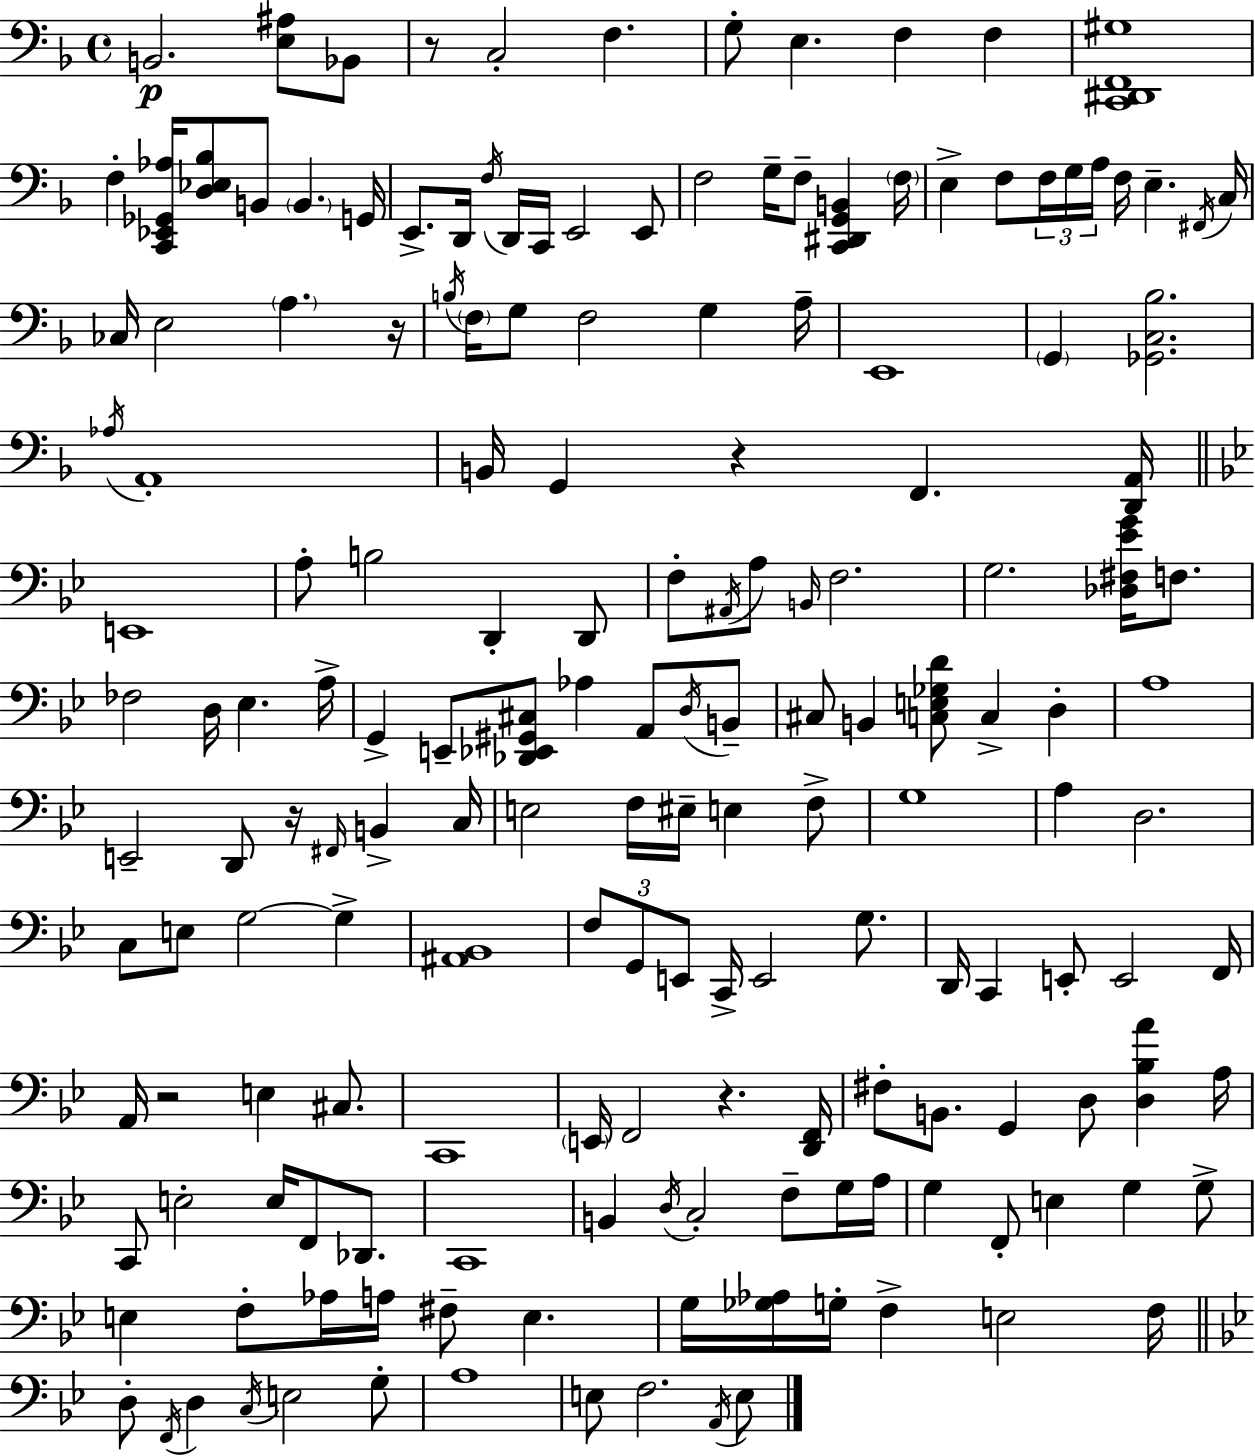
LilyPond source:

{
  \clef bass
  \time 4/4
  \defaultTimeSignature
  \key d \minor
  b,2.\p <e ais>8 bes,8 | r8 c2-. f4. | g8-. e4. f4 f4 | <c, dis, f, gis>1 | \break f4-. <c, ees, ges, aes>16 <d ees bes>8 b,8 \parenthesize b,4. g,16 | e,8.-> d,16 \acciaccatura { f16 } d,16 c,16 e,2 e,8 | f2 g16-- f8-- <c, dis, g, b,>4 \parenthesize f16 | e4-> f8 \tuplet 3/2 { f16 g16 a16 } f16 e4.-- \acciaccatura { fis,16 } c16 | \break ces16 e2 \parenthesize a4. r16 | \acciaccatura { b16 } \parenthesize f16 g8 f2 g4 a16-- | e,1 | \parenthesize g,4 <ges, c bes>2. | \break \acciaccatura { aes16 } a,1-. | b,16 g,4 r4 f,4. <d, a,>16 | \bar "||" \break \key bes \major e,1 | a8-. b2 d,4-. d,8 | f8-. \acciaccatura { ais,16 } a8 \grace { b,16 } f2. | g2. <des fis ees' g'>16 f8. | \break fes2 d16 ees4. a16-> | g,4-> e,8-- <des, ees, gis, cis>8 aes4 a,8 \acciaccatura { d16 } b,8-- | cis8 b,4 <c e ges d'>8 c4-> d4-. | a1 | \break e,2-- d,8 r16 \grace { fis,16 } b,4-> c16 | e2 f16 eis16-- e4 f8-> | g1 | a4 d2. | \break c8 e8 g2~ g4-> | <ais, bes,>1 | \tuplet 3/2 { f8 g,8 e,8 } c,16-> e,2 g8. | d,16 c,4 e,8-. e,2 f,16 | \break a,16 r2 e4 cis8. | c,1 | \parenthesize e,16 f,2 r4. <d, f,>16 | fis8-. b,8. g,4 d8 <d bes a'>4 a16 | \break c,8 e2-. e16 f,8 des,8. | c,1 | b,4 \acciaccatura { d16 } c2-. f8-- g16 a16 | g4 f,8-. e4 g4 g8-> | \break e4 f8-. aes16 a16 fis8-- e4. | g16 <ges aes>16 g16-. f4-> e2 f16 | \bar "||" \break \key g \minor d8-. \acciaccatura { f,16 } d4 \acciaccatura { c16 } e2 g8-. | a1 | e8 f2. \acciaccatura { a,16 } e8 | \bar "|."
}